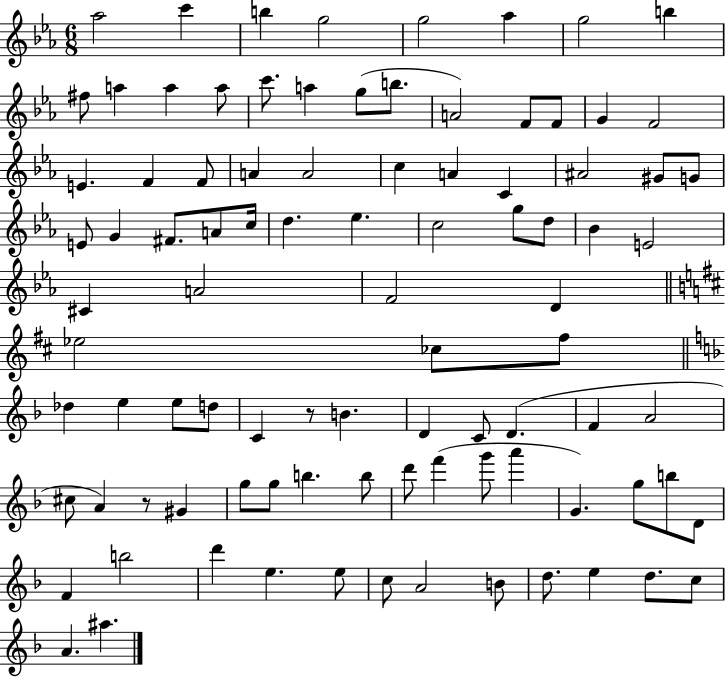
{
  \clef treble
  \numericTimeSignature
  \time 6/8
  \key ees \major
  aes''2 c'''4 | b''4 g''2 | g''2 aes''4 | g''2 b''4 | \break fis''8 a''4 a''4 a''8 | c'''8. a''4 g''8( b''8. | a'2) f'8 f'8 | g'4 f'2 | \break e'4. f'4 f'8 | a'4 a'2 | c''4 a'4 c'4 | ais'2 gis'8 g'8 | \break e'8 g'4 fis'8. a'8 c''16 | d''4. ees''4. | c''2 g''8 d''8 | bes'4 e'2 | \break cis'4 a'2 | f'2 d'4 | \bar "||" \break \key d \major ees''2 ces''8 fis''8 | \bar "||" \break \key d \minor des''4 e''4 e''8 d''8 | c'4 r8 b'4. | d'4 c'8 d'4.( | f'4 a'2 | \break cis''8 a'4) r8 gis'4 | g''8 g''8 b''4. b''8 | d'''8 f'''4( g'''8 a'''4 | g'4.) g''8 b''8 d'8 | \break f'4 b''2 | d'''4 e''4. e''8 | c''8 a'2 b'8 | d''8. e''4 d''8. c''8 | \break a'4. ais''4. | \bar "|."
}